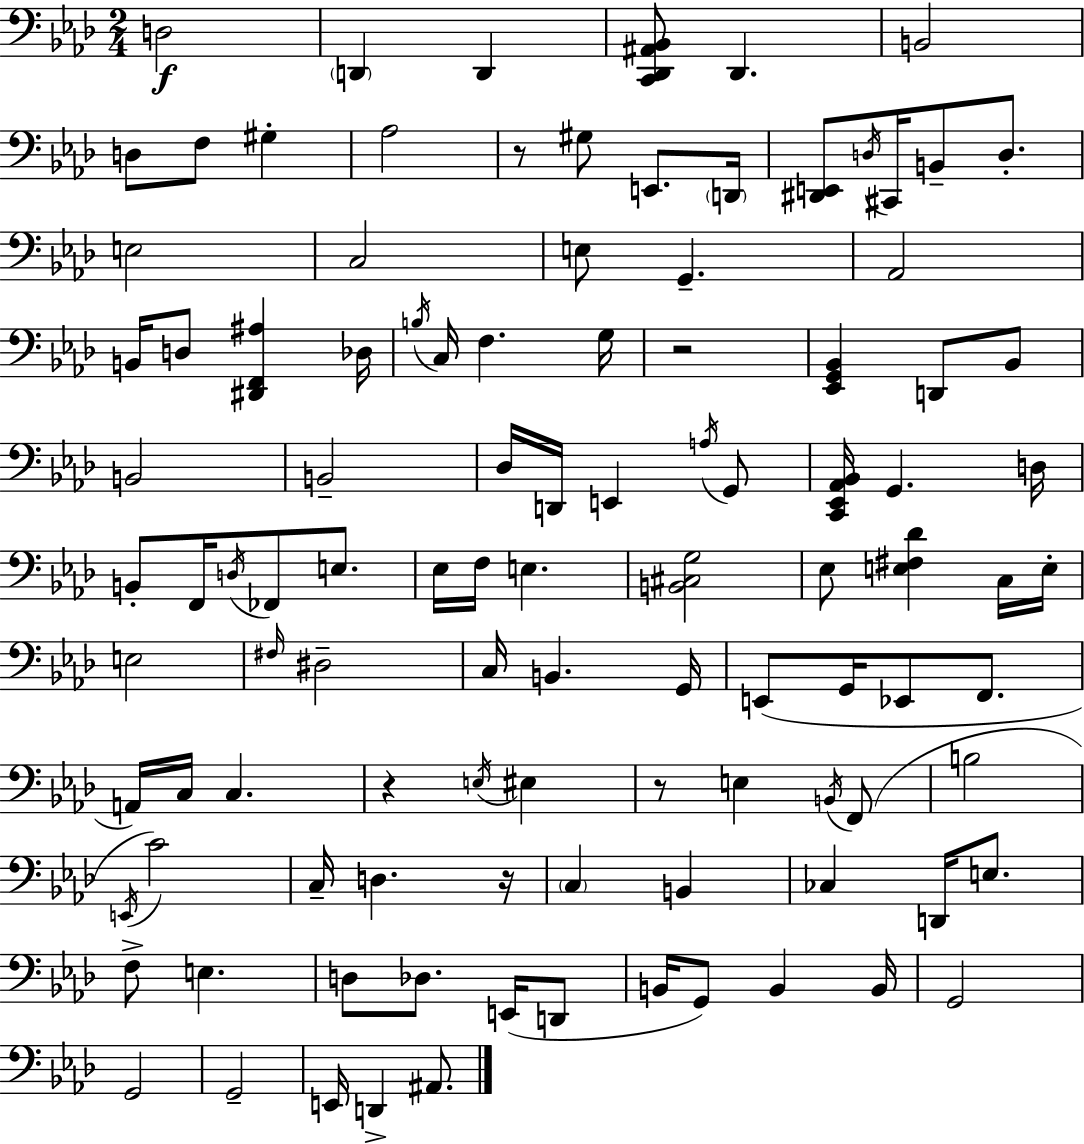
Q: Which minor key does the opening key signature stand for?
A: F minor